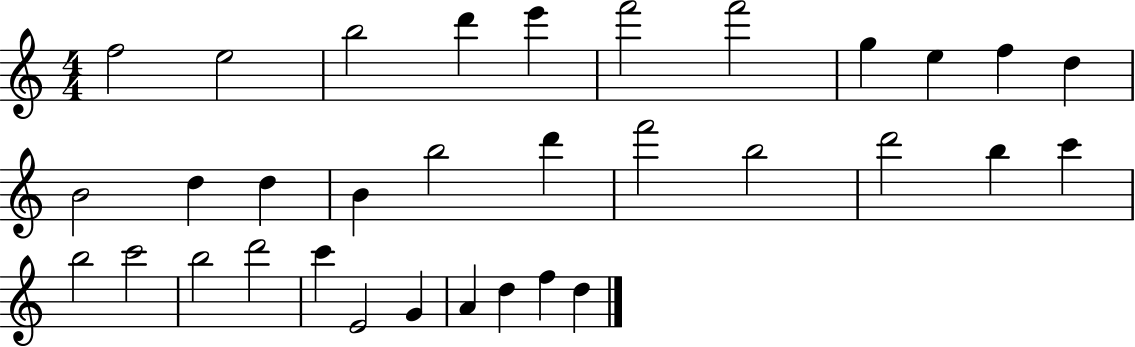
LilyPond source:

{
  \clef treble
  \numericTimeSignature
  \time 4/4
  \key c \major
  f''2 e''2 | b''2 d'''4 e'''4 | f'''2 f'''2 | g''4 e''4 f''4 d''4 | \break b'2 d''4 d''4 | b'4 b''2 d'''4 | f'''2 b''2 | d'''2 b''4 c'''4 | \break b''2 c'''2 | b''2 d'''2 | c'''4 e'2 g'4 | a'4 d''4 f''4 d''4 | \break \bar "|."
}